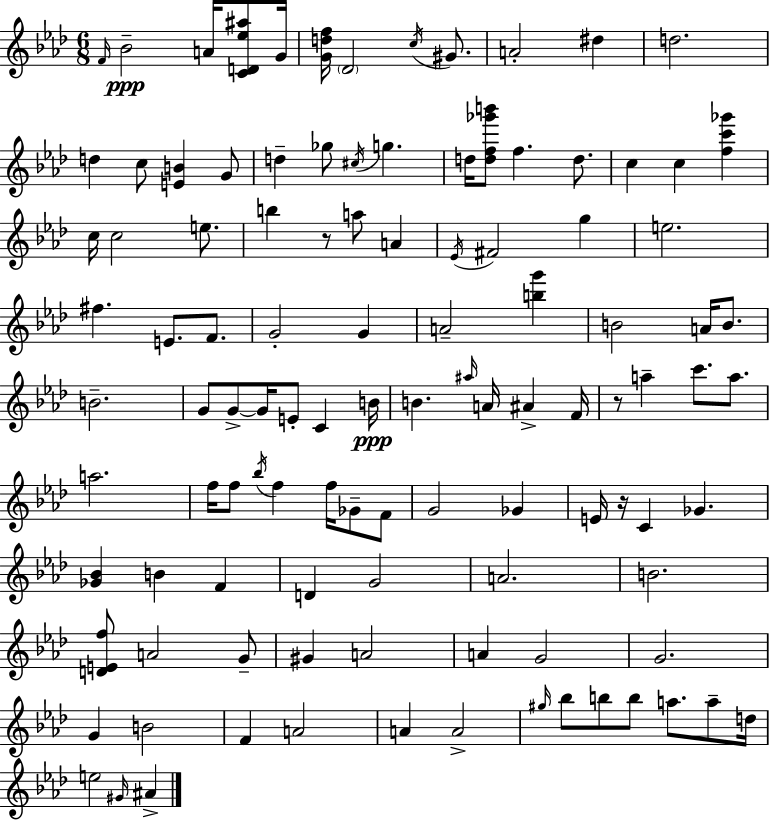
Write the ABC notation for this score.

X:1
T:
M:6/8
L:1/8
K:Ab
{F/2} !ppp!!tenuto!B4 =A/2 [C=De^a] G/2 | [G=df]/2 _D4 {/c/2} ^G3/2 | .=A4 ^d2 | =d6 |
=d2 c [=E=B]2 G | !tenuto!=d2 _g {/^c/2} =g3 | =d/2 [=df_g'=b'] f3 =d3/2 | c2 c2 [fc'_g']2 |
c/2 c4 =e3/2 | =b2 z =a =A2 | {/E/2} ^F4 g2 | =e6 |
^f3 =E3/2 =F3/2 | .G4 G2 | !tenuto!=A4 [=bg']2 | =B4 =A/2 =B3/2 |
!tenuto!=B6 | G !accent!G- G/2 .=E C2 !ppp!=B/2 | =B3 {^a/2} =A/2 !accent!^A2 F/2 | z !tenuto!=a2 c'3/2 =a3/2 |
=a6 | f/2 f {/b/2} f2 f/2 !tenuto!_G F | G4 _G2 | =E/2 z/2 C2 _G3 |
[_GB]2 =B2 F2 | =D2 G4 | =A6 | =B6 |
[=D=Ef] =A4 !tenuto!G | ^G2 =A4 | =A2 G4 | G6 |
G2 =B4 | F2 =A4 | =A2 !accent!=A4 | {^g/2} b =b =b =a3/2 !tenuto!=a =d/2 |
=e4 {^G/2} !accent!^A2 |]